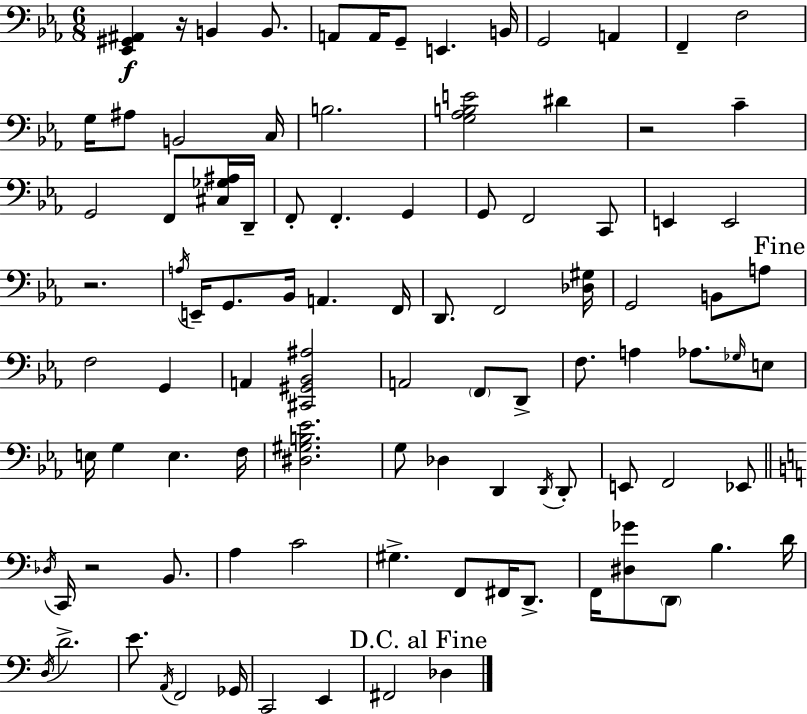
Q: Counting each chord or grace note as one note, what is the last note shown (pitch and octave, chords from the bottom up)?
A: Db3